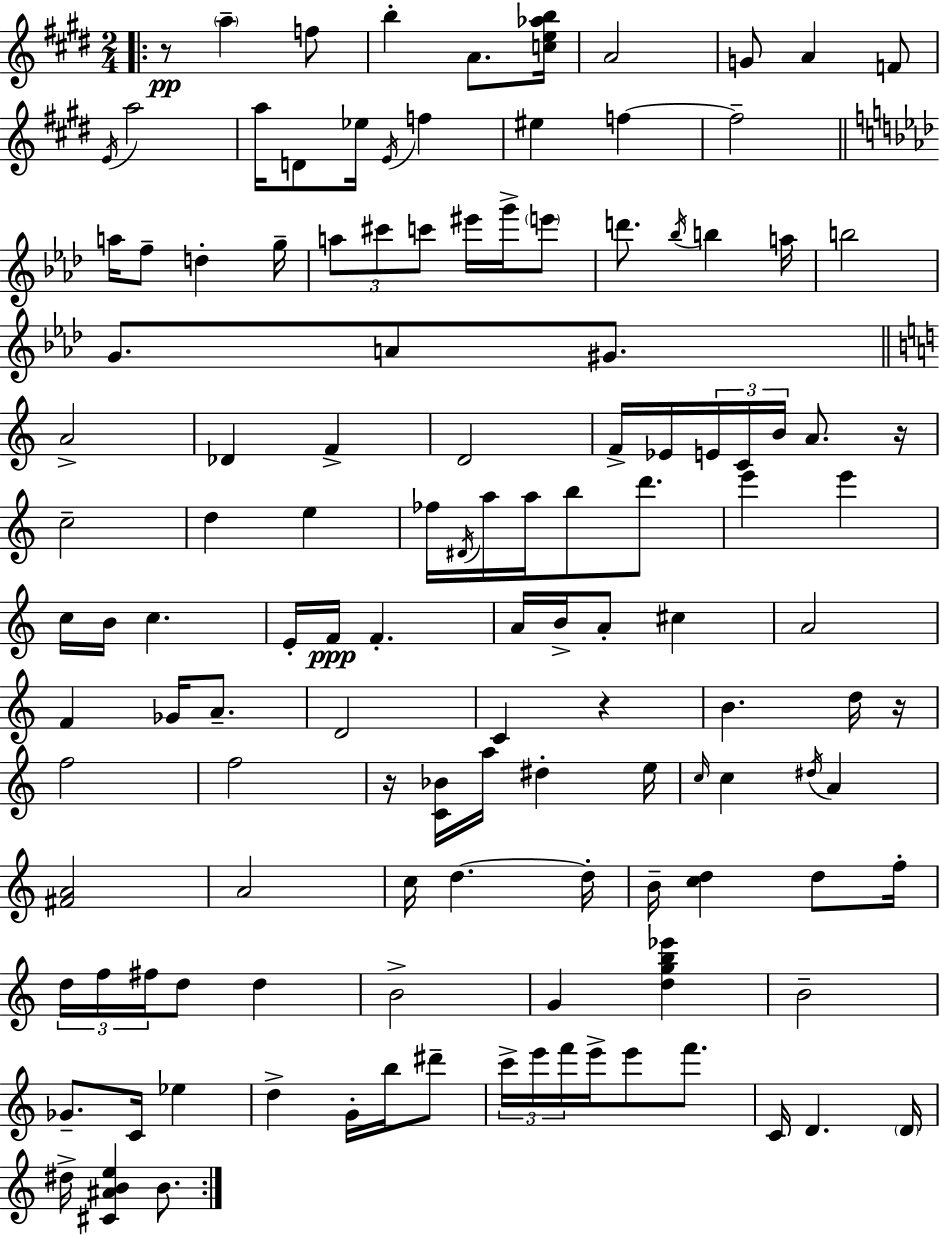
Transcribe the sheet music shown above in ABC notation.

X:1
T:
M:2/4
L:1/8
K:E
|: !pp!z !tenuto!a2 =f | .b2 A3/2 [=ce_ab]/2 | A4 | =G A2 =F |
{/E/2} a4 | a/2 =D _e/2 {/=E/2} =f2 | ^e2 =f2- | !tenuto!=f4 ||
K:Ab
=a/2 !tenuto!f .=d2 !tenuto!g/2 | (3=a ^c' =c' ^e'/2 !accent!g'/2 =e' | =d'3/2 {/b/2} =b2 =a/2 | =b4 |
G3/2 =A ^G3/2 ||
K:C
!accent!A4 | _D2 !accent!F2 | D4 | !accent!F/2 _E/2 (3=E/2 C/2 B/2 A3/2 z/2 |
!tenuto!c4 | d2 e2 | _f/2 {/^D/2} a/2 a/2 b =d'3/2 | e'2 e'2 |
c/2 B/2 c3 | .E/2 !ppp!F/2 .F3 | A/2 !accent!B/2 .A ^c2 | A4 |
F2 _G/2 !tenuto!A3/2 | D4 | C2 z2 | B3 d/2 z/2 |
f4 | f4 | z/2 [C_B]/2 a/2 .^d2 e/2 | {c/2} c2 {/^d/2} A2 |
[^FA]4 | A4 | c/2 d3- .d/2 | !tenuto!B/2 [cd]2 d .f/2 |
(3d/2 f/2 ^f/2 d d2 | !accent!B4 | G2 [dgb_e']2 | !tenuto!B4 |
!tenuto!_G3/2 C/2 _e2 | !accent!d2 .G/2 b/2 !tenuto!^d' | (3!accent!c'/2 e'/2 f'/2 !accent!e'/2 e' f'3/2 | C/2 D3 D/2 |
!accent!^d/2 [^C^ABe]2 B3/2 :|